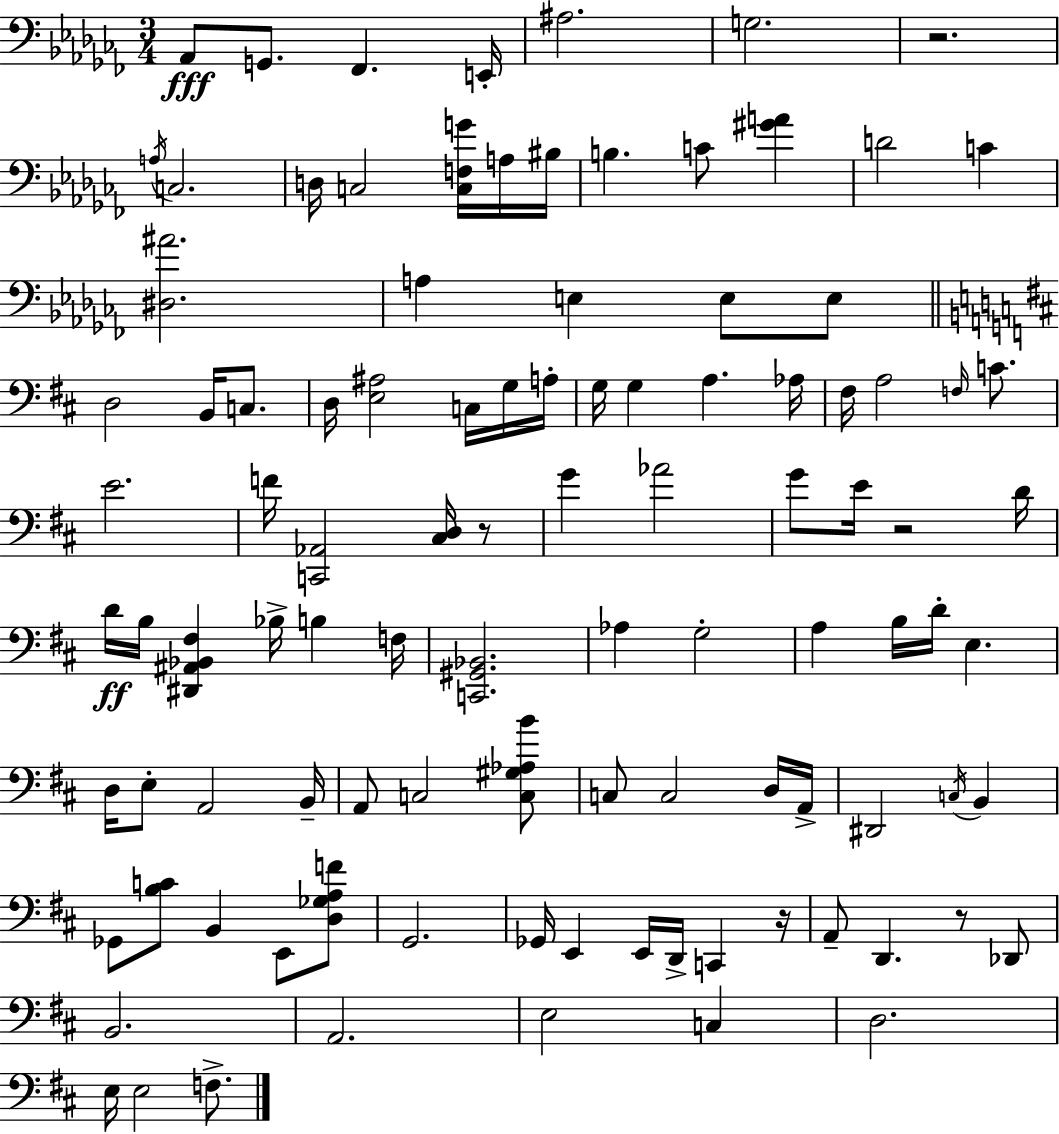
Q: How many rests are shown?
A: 5